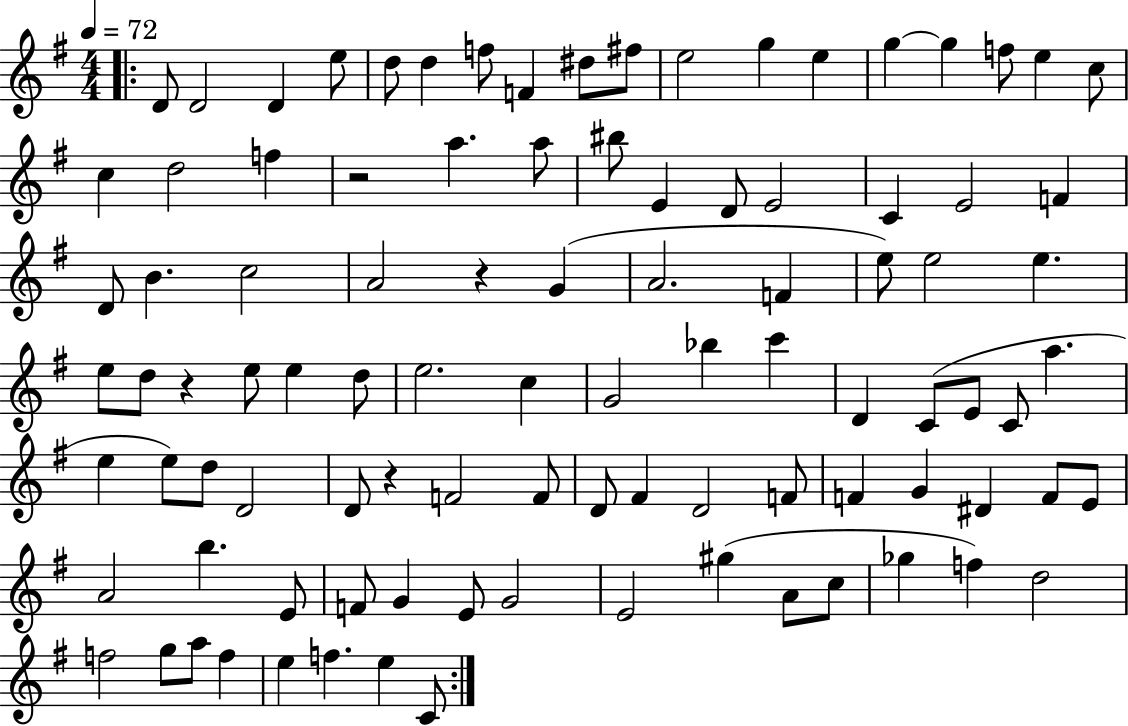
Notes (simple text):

D4/e D4/h D4/q E5/e D5/e D5/q F5/e F4/q D#5/e F#5/e E5/h G5/q E5/q G5/q G5/q F5/e E5/q C5/e C5/q D5/h F5/q R/h A5/q. A5/e B#5/e E4/q D4/e E4/h C4/q E4/h F4/q D4/e B4/q. C5/h A4/h R/q G4/q A4/h. F4/q E5/e E5/h E5/q. E5/e D5/e R/q E5/e E5/q D5/e E5/h. C5/q G4/h Bb5/q C6/q D4/q C4/e E4/e C4/e A5/q. E5/q E5/e D5/e D4/h D4/e R/q F4/h F4/e D4/e F#4/q D4/h F4/e F4/q G4/q D#4/q F4/e E4/e A4/h B5/q. E4/e F4/e G4/q E4/e G4/h E4/h G#5/q A4/e C5/e Gb5/q F5/q D5/h F5/h G5/e A5/e F5/q E5/q F5/q. E5/q C4/e